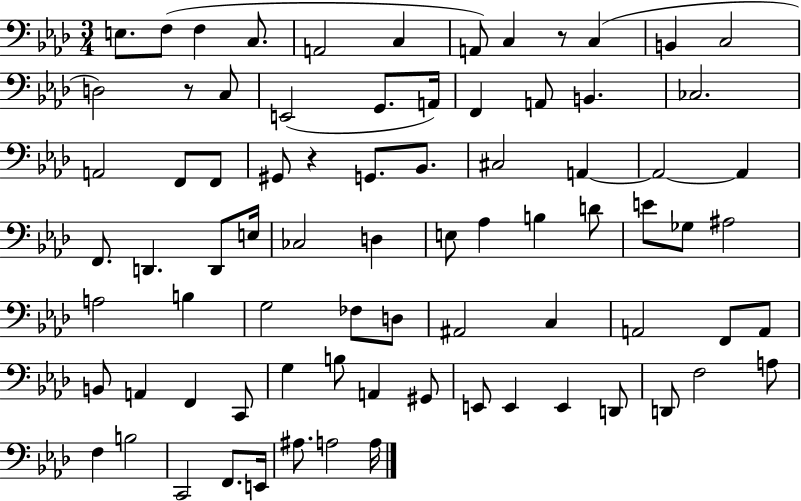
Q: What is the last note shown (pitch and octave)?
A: A3